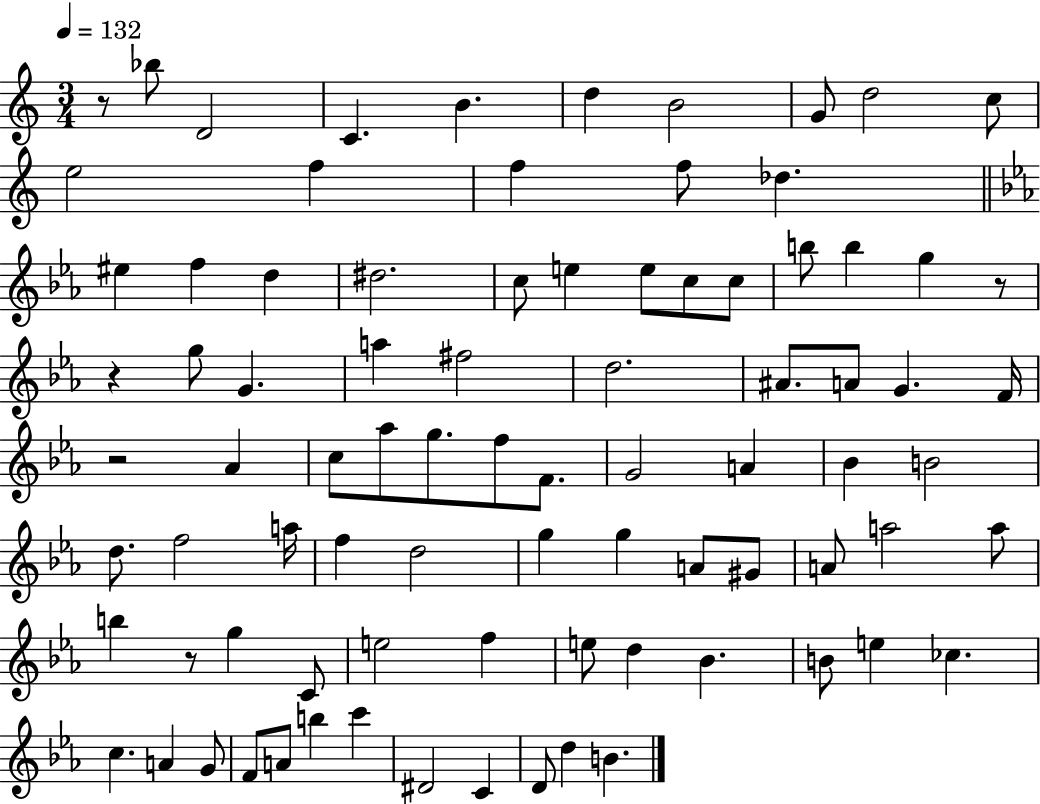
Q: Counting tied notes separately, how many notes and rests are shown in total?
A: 85